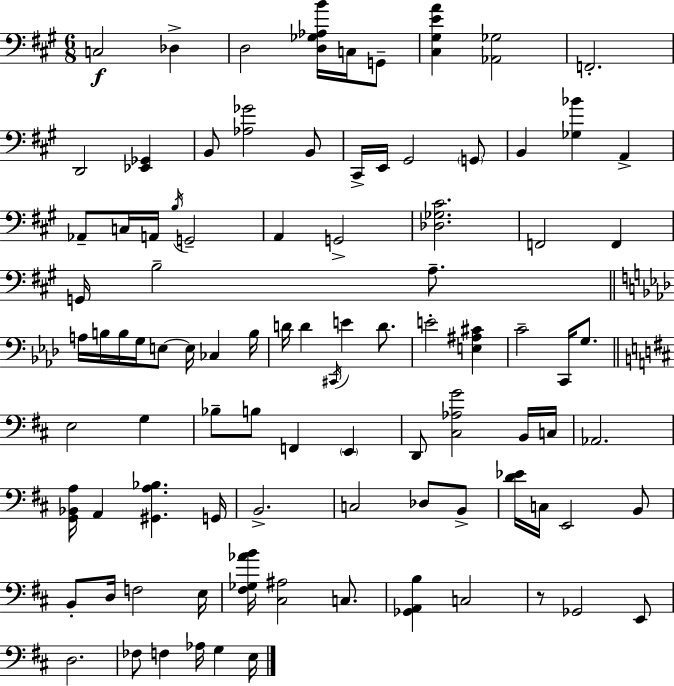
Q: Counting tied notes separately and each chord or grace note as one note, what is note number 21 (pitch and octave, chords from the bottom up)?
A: A2